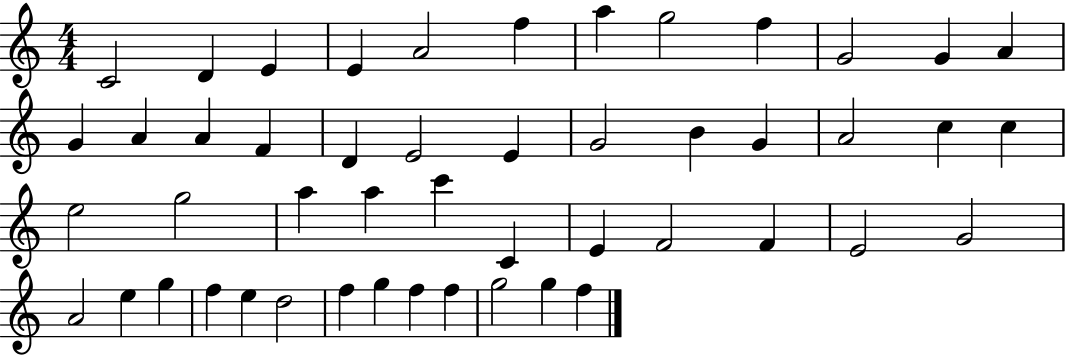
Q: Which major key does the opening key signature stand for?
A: C major